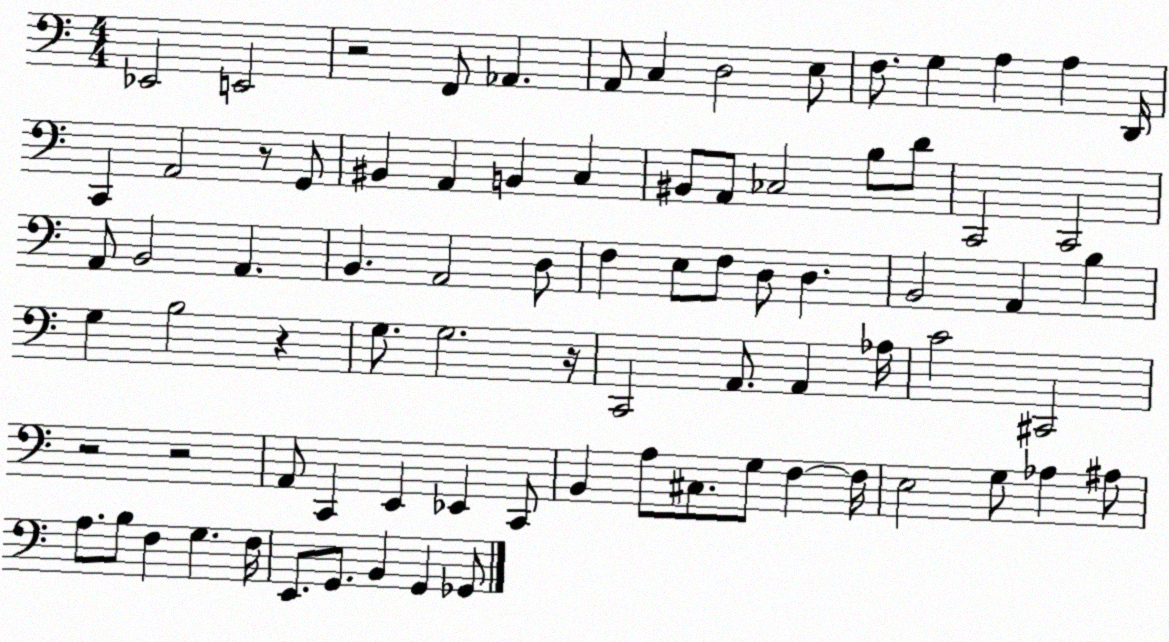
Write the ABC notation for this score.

X:1
T:
M:4/4
L:1/8
K:C clef=bass
_E,,4 =E,,4 | z4 F,, _A,,3 | A,, C,2 D,4 E, | F,3/2 G,2 A,2 A,2 D,,/2 |
C,,2 A,,4 z G,, | ^B,,2 A,,2 =B,,2 C,2 | ^B,, A,, _C,4 =B, D | C,,4 C,,4 |
A,, B,,4 A,,3 | B,,3 A,,4 D, | F,2 E, F, D, D,3 | B,,4 A,,2 B,2 |
G,2 B,4 z2 | G,3/2 G,6 z/2 | C,,4 A,,3/2 A,,2 _A,/2 | C4 ^C,,4 |
z4 z4 | A,, C,,2 E,,2 _E,,2 C,, | B,,2 A, ^C,3/2 G, F,2- F,/2 | E,4 G, _A,2 ^A, |
A,3/2 B, F,2 G,3 F,/2 | E,,3/2 G,,3/2 B,,2 G,,2 _G,, |]